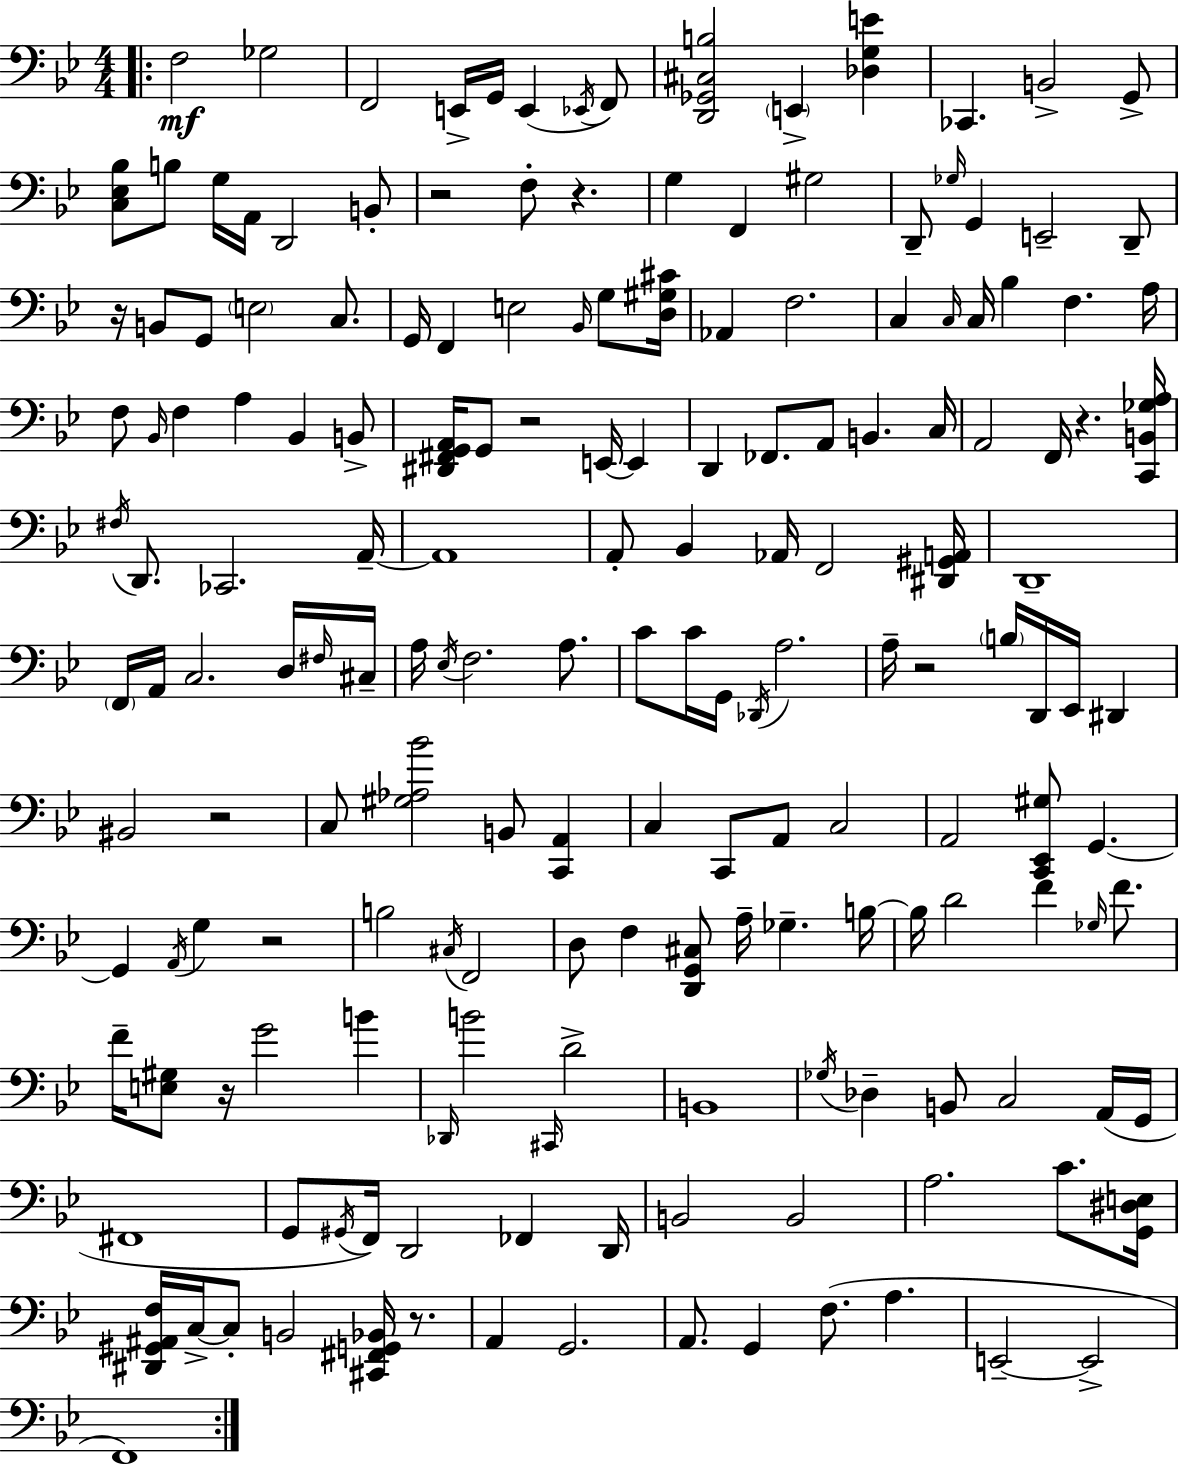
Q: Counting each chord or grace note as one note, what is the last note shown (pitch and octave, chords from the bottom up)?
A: F2